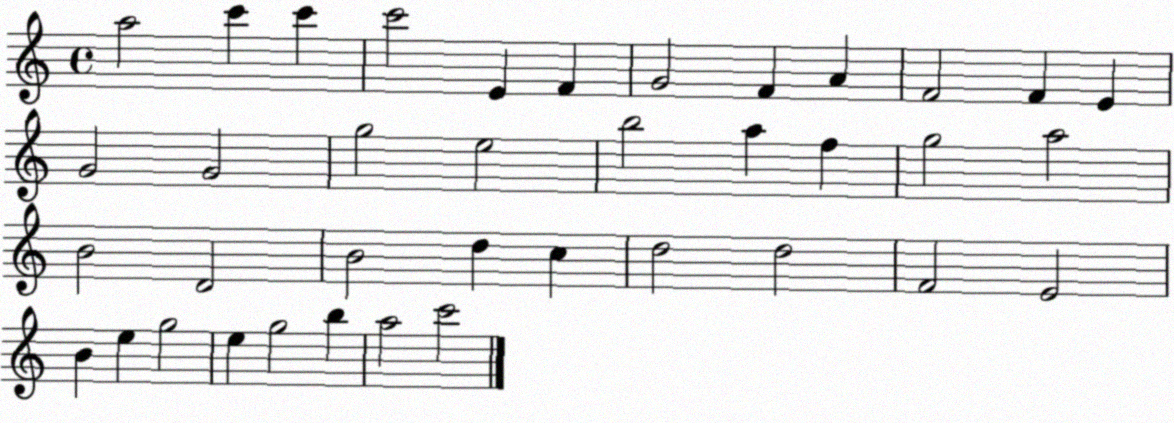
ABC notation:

X:1
T:
M:C
L:1/8
K:C
a4 c'2 c'2 | c'4 E2 F2 | G4 F2 A2 | F4 F2 E2 |
G4 G4 | g4 e4 | b4 a2 f2 | g4 a4 |
B4 D4 | B4 d2 c2 | d4 d4 | F4 E4 |
B2 e2 g4 | e2 g4 b2 | a4 c'4 |]